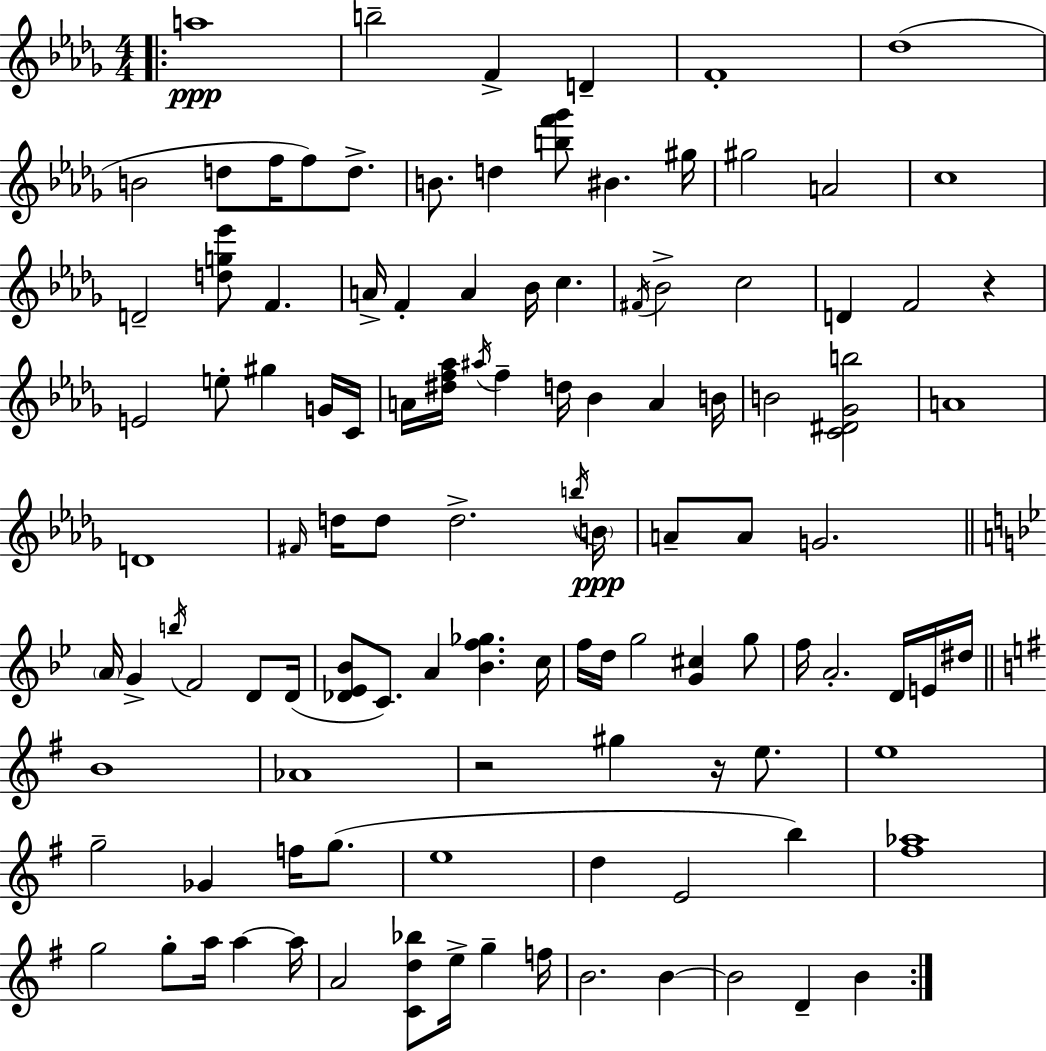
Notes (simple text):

A5/w B5/h F4/q D4/q F4/w Db5/w B4/h D5/e F5/s F5/e D5/e. B4/e. D5/q [B5,F6,Gb6]/e B#4/q. G#5/s G#5/h A4/h C5/w D4/h [D5,G5,Eb6]/e F4/q. A4/s F4/q A4/q Bb4/s C5/q. {F#4/s} Bb4/h C5/h D4/q F4/h R/q E4/h E5/e G#5/q G4/s C4/s A4/s [D#5,F5,Ab5]/s {A#5/s} F5/q D5/s Bb4/q A4/q B4/s B4/h [C4,D#4,Gb4,B5]/h A4/w D4/w {F#4/s} D5/s D5/e D5/h. {B5/s} B4/s A4/e A4/e G4/h. A4/s G4/q {B5/s} F4/h D4/e D4/s [Db4,Eb4,Bb4]/e C4/e. A4/q [Bb4,F5,Gb5]/q. C5/s F5/s D5/s G5/h [G4,C#5]/q G5/e F5/s A4/h. D4/s E4/s D#5/s B4/w Ab4/w R/h G#5/q R/s E5/e. E5/w G5/h Gb4/q F5/s G5/e. E5/w D5/q E4/h B5/q [F#5,Ab5]/w G5/h G5/e A5/s A5/q A5/s A4/h [C4,D5,Bb5]/e E5/s G5/q F5/s B4/h. B4/q B4/h D4/q B4/q